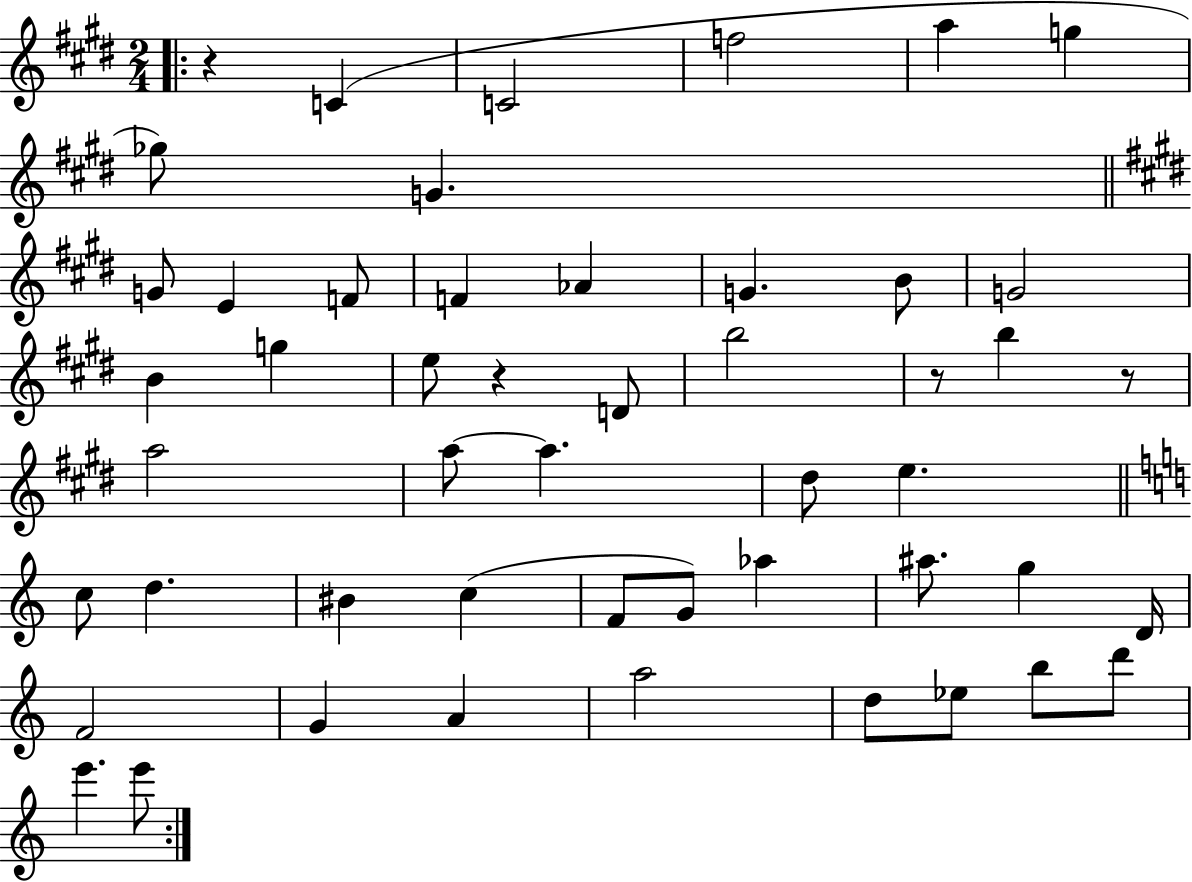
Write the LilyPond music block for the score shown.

{
  \clef treble
  \numericTimeSignature
  \time 2/4
  \key e \major
  \repeat volta 2 { \bar ".|:" r4 c'4( | c'2 | f''2 | a''4 g''4 | \break ges''8) g'4. | \bar "||" \break \key e \major g'8 e'4 f'8 | f'4 aes'4 | g'4. b'8 | g'2 | \break b'4 g''4 | e''8 r4 d'8 | b''2 | r8 b''4 r8 | \break a''2 | a''8~ a''4. | dis''8 e''4. | \bar "||" \break \key c \major c''8 d''4. | bis'4 c''4( | f'8 g'8) aes''4 | ais''8. g''4 d'16 | \break f'2 | g'4 a'4 | a''2 | d''8 ees''8 b''8 d'''8 | \break e'''4. e'''8 | }
}